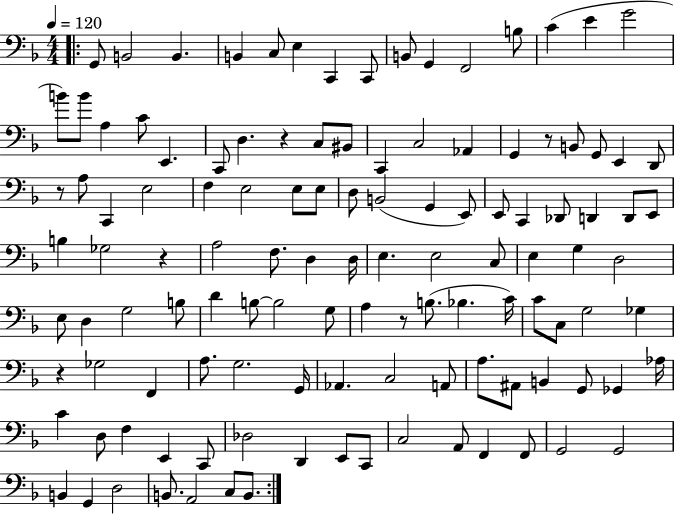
{
  \clef bass
  \numericTimeSignature
  \time 4/4
  \key f \major
  \tempo 4 = 120
  \repeat volta 2 { \bar ".|:" g,8 b,2 b,4. | b,4 c8 e4 c,4 c,8 | b,8 g,4 f,2 b8 | c'4( e'4 g'2 | \break b'8) b'8 a4 c'8 e,4. | c,8 d4. r4 c8 bis,8 | c,4 c2 aes,4 | g,4 r8 b,8 g,8 e,4 d,8 | \break r8 a8 c,4 e2 | f4 e2 e8 e8 | d8 b,2( g,4 e,8) | e,8 c,4 des,8 d,4 d,8 e,8 | \break b4 ges2 r4 | a2 f8. d4 d16 | e4. e2 c8 | e4 g4 d2 | \break e8 d4 g2 b8 | d'4 b8~ b2 g8 | a4 r8 b8.( bes4. c'16) | c'8 c8 g2 ges4 | \break r4 ges2 f,4 | a8. g2. g,16 | aes,4. c2 a,8 | a8. ais,8 b,4 g,8 ges,4 aes16 | \break c'4 d8 f4 e,4 c,8 | des2 d,4 e,8 c,8 | c2 a,8 f,4 f,8 | g,2 g,2 | \break b,4 g,4 d2 | b,8. a,2 c8 b,8. | }
}